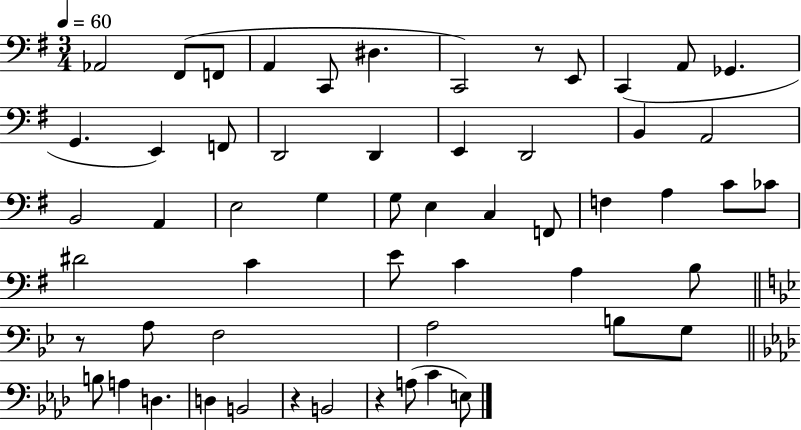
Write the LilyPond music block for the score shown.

{
  \clef bass
  \numericTimeSignature
  \time 3/4
  \key g \major
  \tempo 4 = 60
  aes,2 fis,8( f,8 | a,4 c,8 dis4. | c,2) r8 e,8 | c,4( a,8 ges,4. | \break g,4. e,4) f,8 | d,2 d,4 | e,4 d,2 | b,4 a,2 | \break b,2 a,4 | e2 g4 | g8 e4 c4 f,8 | f4 a4 c'8 ces'8 | \break dis'2 c'4 | e'8 c'4 a4 b8 | \bar "||" \break \key g \minor r8 a8 f2 | a2 b8 g8 | \bar "||" \break \key aes \major b8 a4 d4. | d4 b,2 | r4 b,2 | r4 a8( c'4 e8) | \break \bar "|."
}